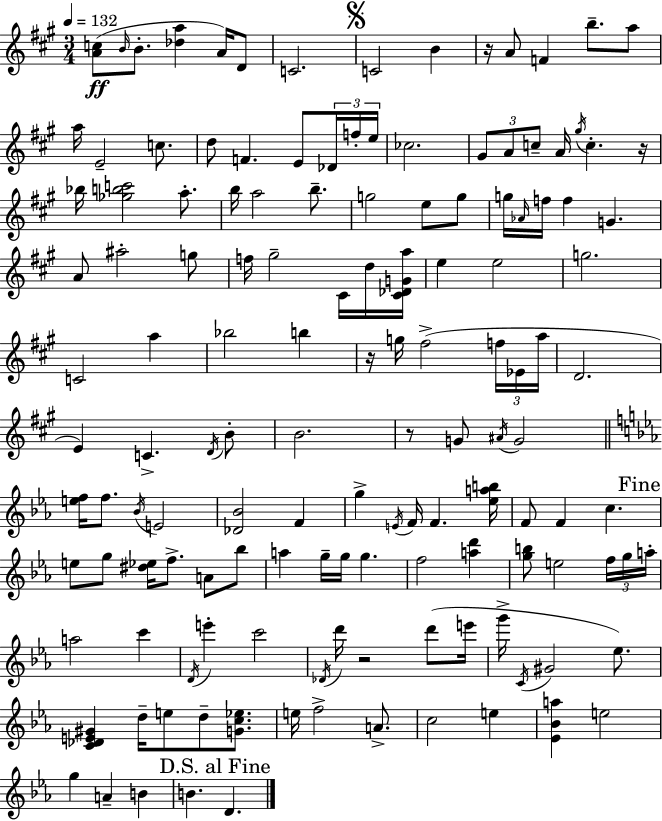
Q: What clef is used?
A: treble